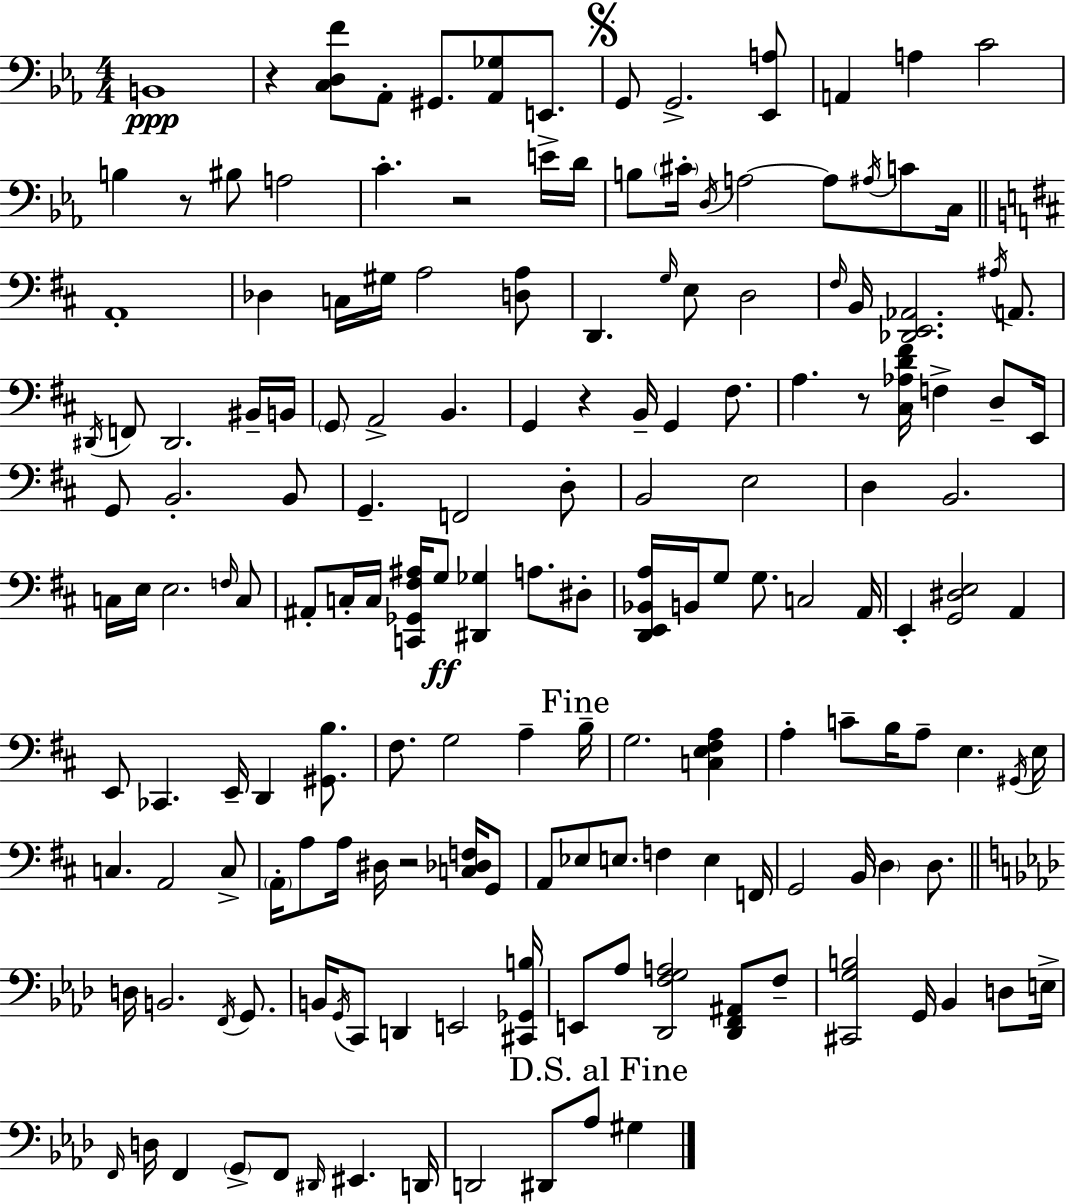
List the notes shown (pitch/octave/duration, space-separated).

B2/w R/q [C3,D3,F4]/e Ab2/e G#2/e. [Ab2,Gb3]/e E2/e. G2/e G2/h. [Eb2,A3]/e A2/q A3/q C4/h B3/q R/e B#3/e A3/h C4/q. R/h E4/s D4/s B3/e C#4/s {D3/s} A3/h A3/e {A#3/s} C4/e C3/s A2/w Db3/q C3/s G#3/s A3/h [D3,A3]/e D2/q. {G3/s} E3/e D3/h {F#3/s} B2/s [Db2,E2,Ab2]/h. {A#3/s} A2/e. {D#2/s} F2/e D#2/h. B#2/s B2/s G2/e A2/h B2/q. G2/q R/q B2/s G2/q F#3/e. A3/q. R/e [C#3,Ab3,D4,F#4]/s F3/q D3/e E2/s G2/e B2/h. B2/e G2/q. F2/h D3/e B2/h E3/h D3/q B2/h. C3/s E3/s E3/h. {F3/s} C3/e A#2/e C3/s C3/s [C2,Gb2,F#3,A#3]/s G3/e [D#2,Gb3]/q A3/e. D#3/e [D2,E2,Bb2,A3]/s B2/s G3/e G3/e. C3/h A2/s E2/q [G2,D#3,E3]/h A2/q E2/e Cb2/q. E2/s D2/q [G#2,B3]/e. F#3/e. G3/h A3/q B3/s G3/h. [C3,E3,F#3,A3]/q A3/q C4/e B3/s A3/e E3/q. {G#2/s} E3/s C3/q. A2/h C3/e A2/s A3/e A3/s D#3/s R/h [C3,Db3,F3]/s G2/e A2/e Eb3/e E3/e. F3/q E3/q F2/s G2/h B2/s D3/q D3/e. D3/s B2/h. {F2/s} G2/e. B2/s {G2/s} C2/e D2/q E2/h [C#2,Gb2,B3]/s E2/e Ab3/e [Db2,F3,G3,A3]/h [Db2,F2,A#2]/e F3/e [C#2,G3,B3]/h G2/s Bb2/q D3/e E3/s {F2/s} D3/s F2/q G2/e F2/e {D#2/s} E#2/q. D2/s D2/h D#2/e Ab3/e G#3/q